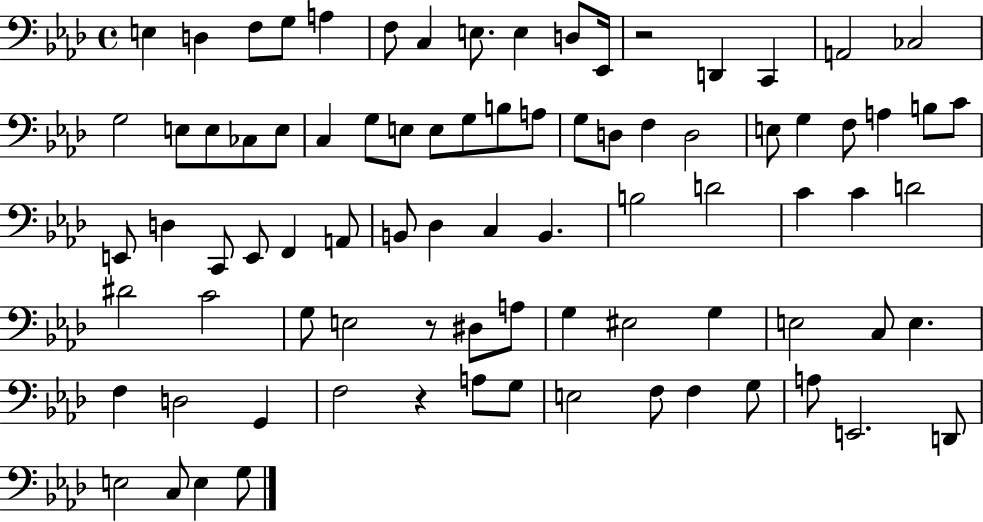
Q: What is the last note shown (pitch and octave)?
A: G3